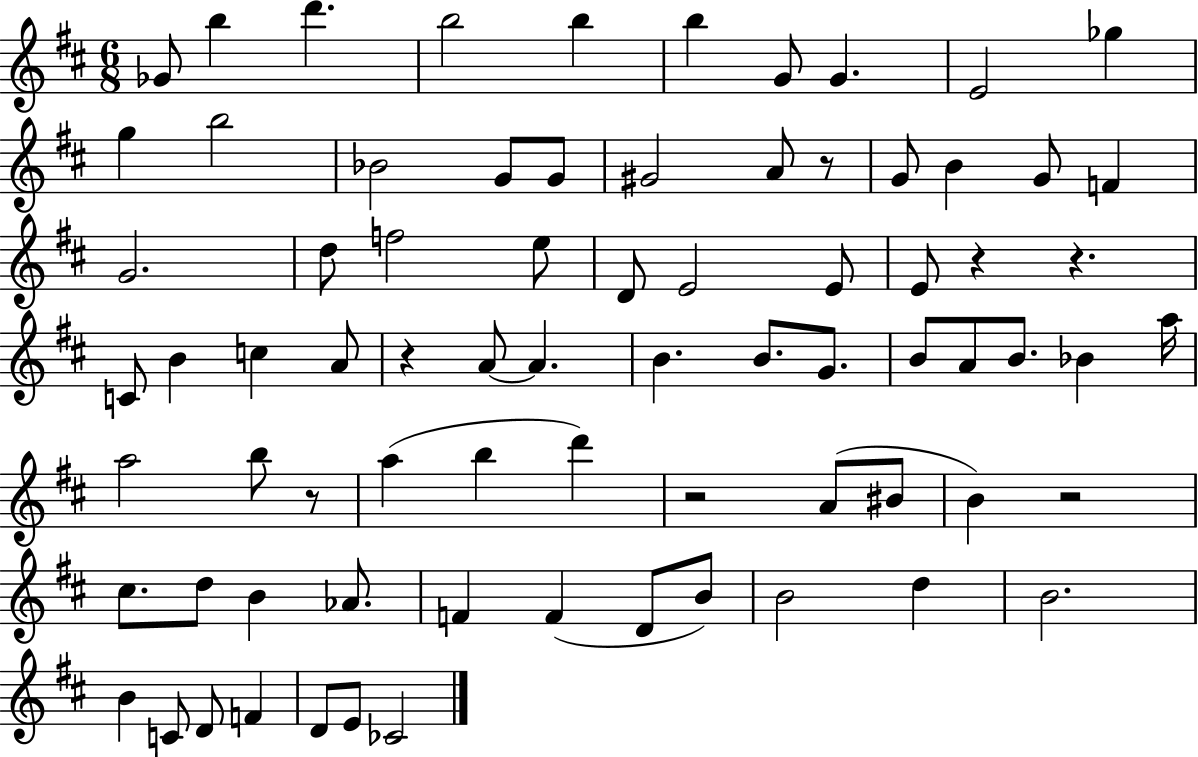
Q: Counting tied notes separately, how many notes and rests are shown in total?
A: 76